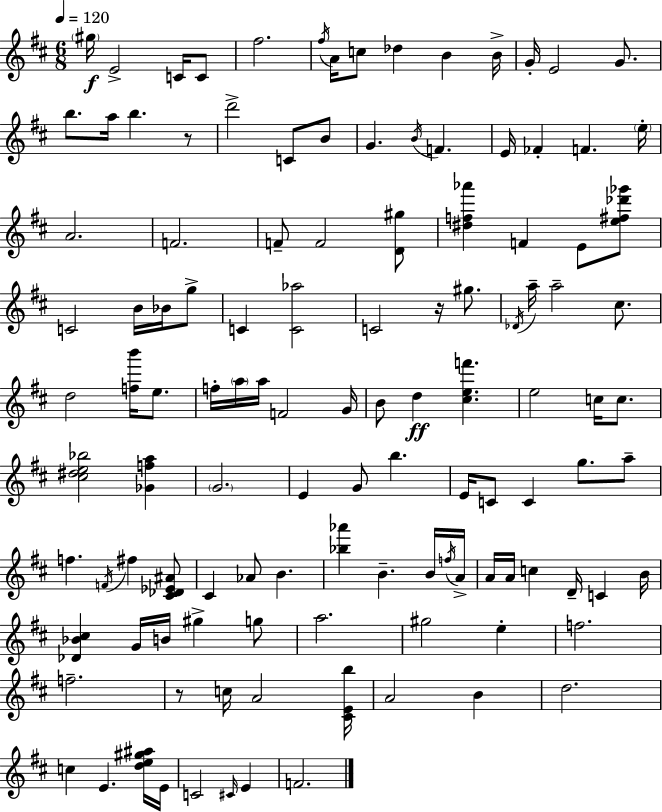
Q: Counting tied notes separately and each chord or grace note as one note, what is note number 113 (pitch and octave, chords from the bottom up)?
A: C#4